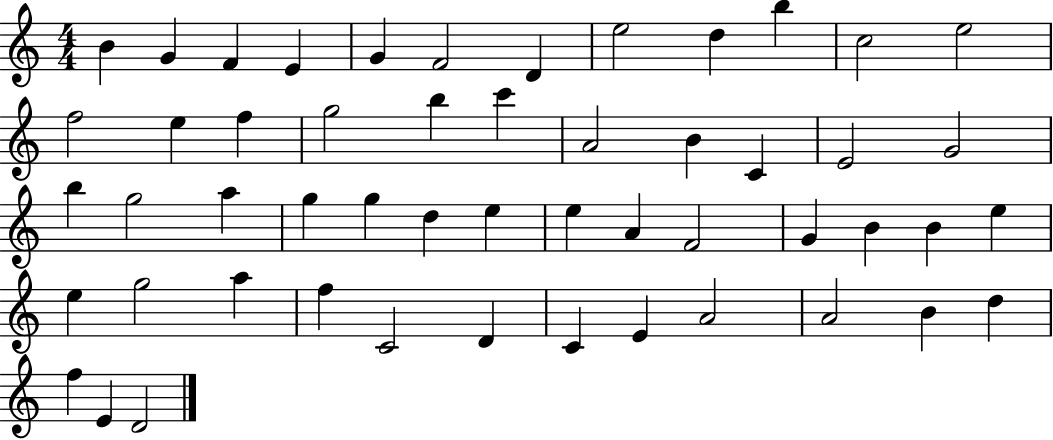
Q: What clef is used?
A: treble